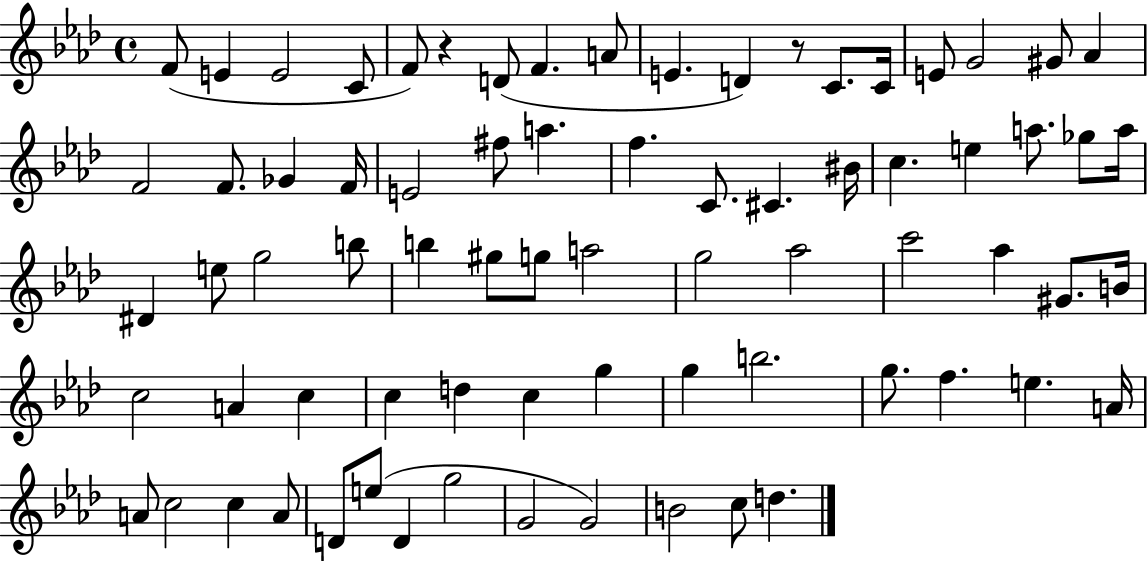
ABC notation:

X:1
T:
M:C
L:1/8
K:Ab
(F =E2 =E4 C | F) z2 (=D F3 =A | =E3 =D2) z C3/2 C/2 | =E G4 ^G A2 |
F4 F3/2 _G2 F/2 | =E4 ^f =a3 | f3 C3/2 ^C3 ^B/2 | c3 =e2 =a3/2 _g =a/2 |
^D2 =e g4 =b | =b2 ^g =g =a4 | g4 a4 | c'4 a2 ^G3/2 =B/2 |
c4 =A2 c2 | c2 =d2 c2 g2 | g2 =b6 | g3/2 f3 =e3 =A/2 |
=A c4 c2 =A | =D (=e =D2 g4 | G4 G4) | =B4 c =d3 |]